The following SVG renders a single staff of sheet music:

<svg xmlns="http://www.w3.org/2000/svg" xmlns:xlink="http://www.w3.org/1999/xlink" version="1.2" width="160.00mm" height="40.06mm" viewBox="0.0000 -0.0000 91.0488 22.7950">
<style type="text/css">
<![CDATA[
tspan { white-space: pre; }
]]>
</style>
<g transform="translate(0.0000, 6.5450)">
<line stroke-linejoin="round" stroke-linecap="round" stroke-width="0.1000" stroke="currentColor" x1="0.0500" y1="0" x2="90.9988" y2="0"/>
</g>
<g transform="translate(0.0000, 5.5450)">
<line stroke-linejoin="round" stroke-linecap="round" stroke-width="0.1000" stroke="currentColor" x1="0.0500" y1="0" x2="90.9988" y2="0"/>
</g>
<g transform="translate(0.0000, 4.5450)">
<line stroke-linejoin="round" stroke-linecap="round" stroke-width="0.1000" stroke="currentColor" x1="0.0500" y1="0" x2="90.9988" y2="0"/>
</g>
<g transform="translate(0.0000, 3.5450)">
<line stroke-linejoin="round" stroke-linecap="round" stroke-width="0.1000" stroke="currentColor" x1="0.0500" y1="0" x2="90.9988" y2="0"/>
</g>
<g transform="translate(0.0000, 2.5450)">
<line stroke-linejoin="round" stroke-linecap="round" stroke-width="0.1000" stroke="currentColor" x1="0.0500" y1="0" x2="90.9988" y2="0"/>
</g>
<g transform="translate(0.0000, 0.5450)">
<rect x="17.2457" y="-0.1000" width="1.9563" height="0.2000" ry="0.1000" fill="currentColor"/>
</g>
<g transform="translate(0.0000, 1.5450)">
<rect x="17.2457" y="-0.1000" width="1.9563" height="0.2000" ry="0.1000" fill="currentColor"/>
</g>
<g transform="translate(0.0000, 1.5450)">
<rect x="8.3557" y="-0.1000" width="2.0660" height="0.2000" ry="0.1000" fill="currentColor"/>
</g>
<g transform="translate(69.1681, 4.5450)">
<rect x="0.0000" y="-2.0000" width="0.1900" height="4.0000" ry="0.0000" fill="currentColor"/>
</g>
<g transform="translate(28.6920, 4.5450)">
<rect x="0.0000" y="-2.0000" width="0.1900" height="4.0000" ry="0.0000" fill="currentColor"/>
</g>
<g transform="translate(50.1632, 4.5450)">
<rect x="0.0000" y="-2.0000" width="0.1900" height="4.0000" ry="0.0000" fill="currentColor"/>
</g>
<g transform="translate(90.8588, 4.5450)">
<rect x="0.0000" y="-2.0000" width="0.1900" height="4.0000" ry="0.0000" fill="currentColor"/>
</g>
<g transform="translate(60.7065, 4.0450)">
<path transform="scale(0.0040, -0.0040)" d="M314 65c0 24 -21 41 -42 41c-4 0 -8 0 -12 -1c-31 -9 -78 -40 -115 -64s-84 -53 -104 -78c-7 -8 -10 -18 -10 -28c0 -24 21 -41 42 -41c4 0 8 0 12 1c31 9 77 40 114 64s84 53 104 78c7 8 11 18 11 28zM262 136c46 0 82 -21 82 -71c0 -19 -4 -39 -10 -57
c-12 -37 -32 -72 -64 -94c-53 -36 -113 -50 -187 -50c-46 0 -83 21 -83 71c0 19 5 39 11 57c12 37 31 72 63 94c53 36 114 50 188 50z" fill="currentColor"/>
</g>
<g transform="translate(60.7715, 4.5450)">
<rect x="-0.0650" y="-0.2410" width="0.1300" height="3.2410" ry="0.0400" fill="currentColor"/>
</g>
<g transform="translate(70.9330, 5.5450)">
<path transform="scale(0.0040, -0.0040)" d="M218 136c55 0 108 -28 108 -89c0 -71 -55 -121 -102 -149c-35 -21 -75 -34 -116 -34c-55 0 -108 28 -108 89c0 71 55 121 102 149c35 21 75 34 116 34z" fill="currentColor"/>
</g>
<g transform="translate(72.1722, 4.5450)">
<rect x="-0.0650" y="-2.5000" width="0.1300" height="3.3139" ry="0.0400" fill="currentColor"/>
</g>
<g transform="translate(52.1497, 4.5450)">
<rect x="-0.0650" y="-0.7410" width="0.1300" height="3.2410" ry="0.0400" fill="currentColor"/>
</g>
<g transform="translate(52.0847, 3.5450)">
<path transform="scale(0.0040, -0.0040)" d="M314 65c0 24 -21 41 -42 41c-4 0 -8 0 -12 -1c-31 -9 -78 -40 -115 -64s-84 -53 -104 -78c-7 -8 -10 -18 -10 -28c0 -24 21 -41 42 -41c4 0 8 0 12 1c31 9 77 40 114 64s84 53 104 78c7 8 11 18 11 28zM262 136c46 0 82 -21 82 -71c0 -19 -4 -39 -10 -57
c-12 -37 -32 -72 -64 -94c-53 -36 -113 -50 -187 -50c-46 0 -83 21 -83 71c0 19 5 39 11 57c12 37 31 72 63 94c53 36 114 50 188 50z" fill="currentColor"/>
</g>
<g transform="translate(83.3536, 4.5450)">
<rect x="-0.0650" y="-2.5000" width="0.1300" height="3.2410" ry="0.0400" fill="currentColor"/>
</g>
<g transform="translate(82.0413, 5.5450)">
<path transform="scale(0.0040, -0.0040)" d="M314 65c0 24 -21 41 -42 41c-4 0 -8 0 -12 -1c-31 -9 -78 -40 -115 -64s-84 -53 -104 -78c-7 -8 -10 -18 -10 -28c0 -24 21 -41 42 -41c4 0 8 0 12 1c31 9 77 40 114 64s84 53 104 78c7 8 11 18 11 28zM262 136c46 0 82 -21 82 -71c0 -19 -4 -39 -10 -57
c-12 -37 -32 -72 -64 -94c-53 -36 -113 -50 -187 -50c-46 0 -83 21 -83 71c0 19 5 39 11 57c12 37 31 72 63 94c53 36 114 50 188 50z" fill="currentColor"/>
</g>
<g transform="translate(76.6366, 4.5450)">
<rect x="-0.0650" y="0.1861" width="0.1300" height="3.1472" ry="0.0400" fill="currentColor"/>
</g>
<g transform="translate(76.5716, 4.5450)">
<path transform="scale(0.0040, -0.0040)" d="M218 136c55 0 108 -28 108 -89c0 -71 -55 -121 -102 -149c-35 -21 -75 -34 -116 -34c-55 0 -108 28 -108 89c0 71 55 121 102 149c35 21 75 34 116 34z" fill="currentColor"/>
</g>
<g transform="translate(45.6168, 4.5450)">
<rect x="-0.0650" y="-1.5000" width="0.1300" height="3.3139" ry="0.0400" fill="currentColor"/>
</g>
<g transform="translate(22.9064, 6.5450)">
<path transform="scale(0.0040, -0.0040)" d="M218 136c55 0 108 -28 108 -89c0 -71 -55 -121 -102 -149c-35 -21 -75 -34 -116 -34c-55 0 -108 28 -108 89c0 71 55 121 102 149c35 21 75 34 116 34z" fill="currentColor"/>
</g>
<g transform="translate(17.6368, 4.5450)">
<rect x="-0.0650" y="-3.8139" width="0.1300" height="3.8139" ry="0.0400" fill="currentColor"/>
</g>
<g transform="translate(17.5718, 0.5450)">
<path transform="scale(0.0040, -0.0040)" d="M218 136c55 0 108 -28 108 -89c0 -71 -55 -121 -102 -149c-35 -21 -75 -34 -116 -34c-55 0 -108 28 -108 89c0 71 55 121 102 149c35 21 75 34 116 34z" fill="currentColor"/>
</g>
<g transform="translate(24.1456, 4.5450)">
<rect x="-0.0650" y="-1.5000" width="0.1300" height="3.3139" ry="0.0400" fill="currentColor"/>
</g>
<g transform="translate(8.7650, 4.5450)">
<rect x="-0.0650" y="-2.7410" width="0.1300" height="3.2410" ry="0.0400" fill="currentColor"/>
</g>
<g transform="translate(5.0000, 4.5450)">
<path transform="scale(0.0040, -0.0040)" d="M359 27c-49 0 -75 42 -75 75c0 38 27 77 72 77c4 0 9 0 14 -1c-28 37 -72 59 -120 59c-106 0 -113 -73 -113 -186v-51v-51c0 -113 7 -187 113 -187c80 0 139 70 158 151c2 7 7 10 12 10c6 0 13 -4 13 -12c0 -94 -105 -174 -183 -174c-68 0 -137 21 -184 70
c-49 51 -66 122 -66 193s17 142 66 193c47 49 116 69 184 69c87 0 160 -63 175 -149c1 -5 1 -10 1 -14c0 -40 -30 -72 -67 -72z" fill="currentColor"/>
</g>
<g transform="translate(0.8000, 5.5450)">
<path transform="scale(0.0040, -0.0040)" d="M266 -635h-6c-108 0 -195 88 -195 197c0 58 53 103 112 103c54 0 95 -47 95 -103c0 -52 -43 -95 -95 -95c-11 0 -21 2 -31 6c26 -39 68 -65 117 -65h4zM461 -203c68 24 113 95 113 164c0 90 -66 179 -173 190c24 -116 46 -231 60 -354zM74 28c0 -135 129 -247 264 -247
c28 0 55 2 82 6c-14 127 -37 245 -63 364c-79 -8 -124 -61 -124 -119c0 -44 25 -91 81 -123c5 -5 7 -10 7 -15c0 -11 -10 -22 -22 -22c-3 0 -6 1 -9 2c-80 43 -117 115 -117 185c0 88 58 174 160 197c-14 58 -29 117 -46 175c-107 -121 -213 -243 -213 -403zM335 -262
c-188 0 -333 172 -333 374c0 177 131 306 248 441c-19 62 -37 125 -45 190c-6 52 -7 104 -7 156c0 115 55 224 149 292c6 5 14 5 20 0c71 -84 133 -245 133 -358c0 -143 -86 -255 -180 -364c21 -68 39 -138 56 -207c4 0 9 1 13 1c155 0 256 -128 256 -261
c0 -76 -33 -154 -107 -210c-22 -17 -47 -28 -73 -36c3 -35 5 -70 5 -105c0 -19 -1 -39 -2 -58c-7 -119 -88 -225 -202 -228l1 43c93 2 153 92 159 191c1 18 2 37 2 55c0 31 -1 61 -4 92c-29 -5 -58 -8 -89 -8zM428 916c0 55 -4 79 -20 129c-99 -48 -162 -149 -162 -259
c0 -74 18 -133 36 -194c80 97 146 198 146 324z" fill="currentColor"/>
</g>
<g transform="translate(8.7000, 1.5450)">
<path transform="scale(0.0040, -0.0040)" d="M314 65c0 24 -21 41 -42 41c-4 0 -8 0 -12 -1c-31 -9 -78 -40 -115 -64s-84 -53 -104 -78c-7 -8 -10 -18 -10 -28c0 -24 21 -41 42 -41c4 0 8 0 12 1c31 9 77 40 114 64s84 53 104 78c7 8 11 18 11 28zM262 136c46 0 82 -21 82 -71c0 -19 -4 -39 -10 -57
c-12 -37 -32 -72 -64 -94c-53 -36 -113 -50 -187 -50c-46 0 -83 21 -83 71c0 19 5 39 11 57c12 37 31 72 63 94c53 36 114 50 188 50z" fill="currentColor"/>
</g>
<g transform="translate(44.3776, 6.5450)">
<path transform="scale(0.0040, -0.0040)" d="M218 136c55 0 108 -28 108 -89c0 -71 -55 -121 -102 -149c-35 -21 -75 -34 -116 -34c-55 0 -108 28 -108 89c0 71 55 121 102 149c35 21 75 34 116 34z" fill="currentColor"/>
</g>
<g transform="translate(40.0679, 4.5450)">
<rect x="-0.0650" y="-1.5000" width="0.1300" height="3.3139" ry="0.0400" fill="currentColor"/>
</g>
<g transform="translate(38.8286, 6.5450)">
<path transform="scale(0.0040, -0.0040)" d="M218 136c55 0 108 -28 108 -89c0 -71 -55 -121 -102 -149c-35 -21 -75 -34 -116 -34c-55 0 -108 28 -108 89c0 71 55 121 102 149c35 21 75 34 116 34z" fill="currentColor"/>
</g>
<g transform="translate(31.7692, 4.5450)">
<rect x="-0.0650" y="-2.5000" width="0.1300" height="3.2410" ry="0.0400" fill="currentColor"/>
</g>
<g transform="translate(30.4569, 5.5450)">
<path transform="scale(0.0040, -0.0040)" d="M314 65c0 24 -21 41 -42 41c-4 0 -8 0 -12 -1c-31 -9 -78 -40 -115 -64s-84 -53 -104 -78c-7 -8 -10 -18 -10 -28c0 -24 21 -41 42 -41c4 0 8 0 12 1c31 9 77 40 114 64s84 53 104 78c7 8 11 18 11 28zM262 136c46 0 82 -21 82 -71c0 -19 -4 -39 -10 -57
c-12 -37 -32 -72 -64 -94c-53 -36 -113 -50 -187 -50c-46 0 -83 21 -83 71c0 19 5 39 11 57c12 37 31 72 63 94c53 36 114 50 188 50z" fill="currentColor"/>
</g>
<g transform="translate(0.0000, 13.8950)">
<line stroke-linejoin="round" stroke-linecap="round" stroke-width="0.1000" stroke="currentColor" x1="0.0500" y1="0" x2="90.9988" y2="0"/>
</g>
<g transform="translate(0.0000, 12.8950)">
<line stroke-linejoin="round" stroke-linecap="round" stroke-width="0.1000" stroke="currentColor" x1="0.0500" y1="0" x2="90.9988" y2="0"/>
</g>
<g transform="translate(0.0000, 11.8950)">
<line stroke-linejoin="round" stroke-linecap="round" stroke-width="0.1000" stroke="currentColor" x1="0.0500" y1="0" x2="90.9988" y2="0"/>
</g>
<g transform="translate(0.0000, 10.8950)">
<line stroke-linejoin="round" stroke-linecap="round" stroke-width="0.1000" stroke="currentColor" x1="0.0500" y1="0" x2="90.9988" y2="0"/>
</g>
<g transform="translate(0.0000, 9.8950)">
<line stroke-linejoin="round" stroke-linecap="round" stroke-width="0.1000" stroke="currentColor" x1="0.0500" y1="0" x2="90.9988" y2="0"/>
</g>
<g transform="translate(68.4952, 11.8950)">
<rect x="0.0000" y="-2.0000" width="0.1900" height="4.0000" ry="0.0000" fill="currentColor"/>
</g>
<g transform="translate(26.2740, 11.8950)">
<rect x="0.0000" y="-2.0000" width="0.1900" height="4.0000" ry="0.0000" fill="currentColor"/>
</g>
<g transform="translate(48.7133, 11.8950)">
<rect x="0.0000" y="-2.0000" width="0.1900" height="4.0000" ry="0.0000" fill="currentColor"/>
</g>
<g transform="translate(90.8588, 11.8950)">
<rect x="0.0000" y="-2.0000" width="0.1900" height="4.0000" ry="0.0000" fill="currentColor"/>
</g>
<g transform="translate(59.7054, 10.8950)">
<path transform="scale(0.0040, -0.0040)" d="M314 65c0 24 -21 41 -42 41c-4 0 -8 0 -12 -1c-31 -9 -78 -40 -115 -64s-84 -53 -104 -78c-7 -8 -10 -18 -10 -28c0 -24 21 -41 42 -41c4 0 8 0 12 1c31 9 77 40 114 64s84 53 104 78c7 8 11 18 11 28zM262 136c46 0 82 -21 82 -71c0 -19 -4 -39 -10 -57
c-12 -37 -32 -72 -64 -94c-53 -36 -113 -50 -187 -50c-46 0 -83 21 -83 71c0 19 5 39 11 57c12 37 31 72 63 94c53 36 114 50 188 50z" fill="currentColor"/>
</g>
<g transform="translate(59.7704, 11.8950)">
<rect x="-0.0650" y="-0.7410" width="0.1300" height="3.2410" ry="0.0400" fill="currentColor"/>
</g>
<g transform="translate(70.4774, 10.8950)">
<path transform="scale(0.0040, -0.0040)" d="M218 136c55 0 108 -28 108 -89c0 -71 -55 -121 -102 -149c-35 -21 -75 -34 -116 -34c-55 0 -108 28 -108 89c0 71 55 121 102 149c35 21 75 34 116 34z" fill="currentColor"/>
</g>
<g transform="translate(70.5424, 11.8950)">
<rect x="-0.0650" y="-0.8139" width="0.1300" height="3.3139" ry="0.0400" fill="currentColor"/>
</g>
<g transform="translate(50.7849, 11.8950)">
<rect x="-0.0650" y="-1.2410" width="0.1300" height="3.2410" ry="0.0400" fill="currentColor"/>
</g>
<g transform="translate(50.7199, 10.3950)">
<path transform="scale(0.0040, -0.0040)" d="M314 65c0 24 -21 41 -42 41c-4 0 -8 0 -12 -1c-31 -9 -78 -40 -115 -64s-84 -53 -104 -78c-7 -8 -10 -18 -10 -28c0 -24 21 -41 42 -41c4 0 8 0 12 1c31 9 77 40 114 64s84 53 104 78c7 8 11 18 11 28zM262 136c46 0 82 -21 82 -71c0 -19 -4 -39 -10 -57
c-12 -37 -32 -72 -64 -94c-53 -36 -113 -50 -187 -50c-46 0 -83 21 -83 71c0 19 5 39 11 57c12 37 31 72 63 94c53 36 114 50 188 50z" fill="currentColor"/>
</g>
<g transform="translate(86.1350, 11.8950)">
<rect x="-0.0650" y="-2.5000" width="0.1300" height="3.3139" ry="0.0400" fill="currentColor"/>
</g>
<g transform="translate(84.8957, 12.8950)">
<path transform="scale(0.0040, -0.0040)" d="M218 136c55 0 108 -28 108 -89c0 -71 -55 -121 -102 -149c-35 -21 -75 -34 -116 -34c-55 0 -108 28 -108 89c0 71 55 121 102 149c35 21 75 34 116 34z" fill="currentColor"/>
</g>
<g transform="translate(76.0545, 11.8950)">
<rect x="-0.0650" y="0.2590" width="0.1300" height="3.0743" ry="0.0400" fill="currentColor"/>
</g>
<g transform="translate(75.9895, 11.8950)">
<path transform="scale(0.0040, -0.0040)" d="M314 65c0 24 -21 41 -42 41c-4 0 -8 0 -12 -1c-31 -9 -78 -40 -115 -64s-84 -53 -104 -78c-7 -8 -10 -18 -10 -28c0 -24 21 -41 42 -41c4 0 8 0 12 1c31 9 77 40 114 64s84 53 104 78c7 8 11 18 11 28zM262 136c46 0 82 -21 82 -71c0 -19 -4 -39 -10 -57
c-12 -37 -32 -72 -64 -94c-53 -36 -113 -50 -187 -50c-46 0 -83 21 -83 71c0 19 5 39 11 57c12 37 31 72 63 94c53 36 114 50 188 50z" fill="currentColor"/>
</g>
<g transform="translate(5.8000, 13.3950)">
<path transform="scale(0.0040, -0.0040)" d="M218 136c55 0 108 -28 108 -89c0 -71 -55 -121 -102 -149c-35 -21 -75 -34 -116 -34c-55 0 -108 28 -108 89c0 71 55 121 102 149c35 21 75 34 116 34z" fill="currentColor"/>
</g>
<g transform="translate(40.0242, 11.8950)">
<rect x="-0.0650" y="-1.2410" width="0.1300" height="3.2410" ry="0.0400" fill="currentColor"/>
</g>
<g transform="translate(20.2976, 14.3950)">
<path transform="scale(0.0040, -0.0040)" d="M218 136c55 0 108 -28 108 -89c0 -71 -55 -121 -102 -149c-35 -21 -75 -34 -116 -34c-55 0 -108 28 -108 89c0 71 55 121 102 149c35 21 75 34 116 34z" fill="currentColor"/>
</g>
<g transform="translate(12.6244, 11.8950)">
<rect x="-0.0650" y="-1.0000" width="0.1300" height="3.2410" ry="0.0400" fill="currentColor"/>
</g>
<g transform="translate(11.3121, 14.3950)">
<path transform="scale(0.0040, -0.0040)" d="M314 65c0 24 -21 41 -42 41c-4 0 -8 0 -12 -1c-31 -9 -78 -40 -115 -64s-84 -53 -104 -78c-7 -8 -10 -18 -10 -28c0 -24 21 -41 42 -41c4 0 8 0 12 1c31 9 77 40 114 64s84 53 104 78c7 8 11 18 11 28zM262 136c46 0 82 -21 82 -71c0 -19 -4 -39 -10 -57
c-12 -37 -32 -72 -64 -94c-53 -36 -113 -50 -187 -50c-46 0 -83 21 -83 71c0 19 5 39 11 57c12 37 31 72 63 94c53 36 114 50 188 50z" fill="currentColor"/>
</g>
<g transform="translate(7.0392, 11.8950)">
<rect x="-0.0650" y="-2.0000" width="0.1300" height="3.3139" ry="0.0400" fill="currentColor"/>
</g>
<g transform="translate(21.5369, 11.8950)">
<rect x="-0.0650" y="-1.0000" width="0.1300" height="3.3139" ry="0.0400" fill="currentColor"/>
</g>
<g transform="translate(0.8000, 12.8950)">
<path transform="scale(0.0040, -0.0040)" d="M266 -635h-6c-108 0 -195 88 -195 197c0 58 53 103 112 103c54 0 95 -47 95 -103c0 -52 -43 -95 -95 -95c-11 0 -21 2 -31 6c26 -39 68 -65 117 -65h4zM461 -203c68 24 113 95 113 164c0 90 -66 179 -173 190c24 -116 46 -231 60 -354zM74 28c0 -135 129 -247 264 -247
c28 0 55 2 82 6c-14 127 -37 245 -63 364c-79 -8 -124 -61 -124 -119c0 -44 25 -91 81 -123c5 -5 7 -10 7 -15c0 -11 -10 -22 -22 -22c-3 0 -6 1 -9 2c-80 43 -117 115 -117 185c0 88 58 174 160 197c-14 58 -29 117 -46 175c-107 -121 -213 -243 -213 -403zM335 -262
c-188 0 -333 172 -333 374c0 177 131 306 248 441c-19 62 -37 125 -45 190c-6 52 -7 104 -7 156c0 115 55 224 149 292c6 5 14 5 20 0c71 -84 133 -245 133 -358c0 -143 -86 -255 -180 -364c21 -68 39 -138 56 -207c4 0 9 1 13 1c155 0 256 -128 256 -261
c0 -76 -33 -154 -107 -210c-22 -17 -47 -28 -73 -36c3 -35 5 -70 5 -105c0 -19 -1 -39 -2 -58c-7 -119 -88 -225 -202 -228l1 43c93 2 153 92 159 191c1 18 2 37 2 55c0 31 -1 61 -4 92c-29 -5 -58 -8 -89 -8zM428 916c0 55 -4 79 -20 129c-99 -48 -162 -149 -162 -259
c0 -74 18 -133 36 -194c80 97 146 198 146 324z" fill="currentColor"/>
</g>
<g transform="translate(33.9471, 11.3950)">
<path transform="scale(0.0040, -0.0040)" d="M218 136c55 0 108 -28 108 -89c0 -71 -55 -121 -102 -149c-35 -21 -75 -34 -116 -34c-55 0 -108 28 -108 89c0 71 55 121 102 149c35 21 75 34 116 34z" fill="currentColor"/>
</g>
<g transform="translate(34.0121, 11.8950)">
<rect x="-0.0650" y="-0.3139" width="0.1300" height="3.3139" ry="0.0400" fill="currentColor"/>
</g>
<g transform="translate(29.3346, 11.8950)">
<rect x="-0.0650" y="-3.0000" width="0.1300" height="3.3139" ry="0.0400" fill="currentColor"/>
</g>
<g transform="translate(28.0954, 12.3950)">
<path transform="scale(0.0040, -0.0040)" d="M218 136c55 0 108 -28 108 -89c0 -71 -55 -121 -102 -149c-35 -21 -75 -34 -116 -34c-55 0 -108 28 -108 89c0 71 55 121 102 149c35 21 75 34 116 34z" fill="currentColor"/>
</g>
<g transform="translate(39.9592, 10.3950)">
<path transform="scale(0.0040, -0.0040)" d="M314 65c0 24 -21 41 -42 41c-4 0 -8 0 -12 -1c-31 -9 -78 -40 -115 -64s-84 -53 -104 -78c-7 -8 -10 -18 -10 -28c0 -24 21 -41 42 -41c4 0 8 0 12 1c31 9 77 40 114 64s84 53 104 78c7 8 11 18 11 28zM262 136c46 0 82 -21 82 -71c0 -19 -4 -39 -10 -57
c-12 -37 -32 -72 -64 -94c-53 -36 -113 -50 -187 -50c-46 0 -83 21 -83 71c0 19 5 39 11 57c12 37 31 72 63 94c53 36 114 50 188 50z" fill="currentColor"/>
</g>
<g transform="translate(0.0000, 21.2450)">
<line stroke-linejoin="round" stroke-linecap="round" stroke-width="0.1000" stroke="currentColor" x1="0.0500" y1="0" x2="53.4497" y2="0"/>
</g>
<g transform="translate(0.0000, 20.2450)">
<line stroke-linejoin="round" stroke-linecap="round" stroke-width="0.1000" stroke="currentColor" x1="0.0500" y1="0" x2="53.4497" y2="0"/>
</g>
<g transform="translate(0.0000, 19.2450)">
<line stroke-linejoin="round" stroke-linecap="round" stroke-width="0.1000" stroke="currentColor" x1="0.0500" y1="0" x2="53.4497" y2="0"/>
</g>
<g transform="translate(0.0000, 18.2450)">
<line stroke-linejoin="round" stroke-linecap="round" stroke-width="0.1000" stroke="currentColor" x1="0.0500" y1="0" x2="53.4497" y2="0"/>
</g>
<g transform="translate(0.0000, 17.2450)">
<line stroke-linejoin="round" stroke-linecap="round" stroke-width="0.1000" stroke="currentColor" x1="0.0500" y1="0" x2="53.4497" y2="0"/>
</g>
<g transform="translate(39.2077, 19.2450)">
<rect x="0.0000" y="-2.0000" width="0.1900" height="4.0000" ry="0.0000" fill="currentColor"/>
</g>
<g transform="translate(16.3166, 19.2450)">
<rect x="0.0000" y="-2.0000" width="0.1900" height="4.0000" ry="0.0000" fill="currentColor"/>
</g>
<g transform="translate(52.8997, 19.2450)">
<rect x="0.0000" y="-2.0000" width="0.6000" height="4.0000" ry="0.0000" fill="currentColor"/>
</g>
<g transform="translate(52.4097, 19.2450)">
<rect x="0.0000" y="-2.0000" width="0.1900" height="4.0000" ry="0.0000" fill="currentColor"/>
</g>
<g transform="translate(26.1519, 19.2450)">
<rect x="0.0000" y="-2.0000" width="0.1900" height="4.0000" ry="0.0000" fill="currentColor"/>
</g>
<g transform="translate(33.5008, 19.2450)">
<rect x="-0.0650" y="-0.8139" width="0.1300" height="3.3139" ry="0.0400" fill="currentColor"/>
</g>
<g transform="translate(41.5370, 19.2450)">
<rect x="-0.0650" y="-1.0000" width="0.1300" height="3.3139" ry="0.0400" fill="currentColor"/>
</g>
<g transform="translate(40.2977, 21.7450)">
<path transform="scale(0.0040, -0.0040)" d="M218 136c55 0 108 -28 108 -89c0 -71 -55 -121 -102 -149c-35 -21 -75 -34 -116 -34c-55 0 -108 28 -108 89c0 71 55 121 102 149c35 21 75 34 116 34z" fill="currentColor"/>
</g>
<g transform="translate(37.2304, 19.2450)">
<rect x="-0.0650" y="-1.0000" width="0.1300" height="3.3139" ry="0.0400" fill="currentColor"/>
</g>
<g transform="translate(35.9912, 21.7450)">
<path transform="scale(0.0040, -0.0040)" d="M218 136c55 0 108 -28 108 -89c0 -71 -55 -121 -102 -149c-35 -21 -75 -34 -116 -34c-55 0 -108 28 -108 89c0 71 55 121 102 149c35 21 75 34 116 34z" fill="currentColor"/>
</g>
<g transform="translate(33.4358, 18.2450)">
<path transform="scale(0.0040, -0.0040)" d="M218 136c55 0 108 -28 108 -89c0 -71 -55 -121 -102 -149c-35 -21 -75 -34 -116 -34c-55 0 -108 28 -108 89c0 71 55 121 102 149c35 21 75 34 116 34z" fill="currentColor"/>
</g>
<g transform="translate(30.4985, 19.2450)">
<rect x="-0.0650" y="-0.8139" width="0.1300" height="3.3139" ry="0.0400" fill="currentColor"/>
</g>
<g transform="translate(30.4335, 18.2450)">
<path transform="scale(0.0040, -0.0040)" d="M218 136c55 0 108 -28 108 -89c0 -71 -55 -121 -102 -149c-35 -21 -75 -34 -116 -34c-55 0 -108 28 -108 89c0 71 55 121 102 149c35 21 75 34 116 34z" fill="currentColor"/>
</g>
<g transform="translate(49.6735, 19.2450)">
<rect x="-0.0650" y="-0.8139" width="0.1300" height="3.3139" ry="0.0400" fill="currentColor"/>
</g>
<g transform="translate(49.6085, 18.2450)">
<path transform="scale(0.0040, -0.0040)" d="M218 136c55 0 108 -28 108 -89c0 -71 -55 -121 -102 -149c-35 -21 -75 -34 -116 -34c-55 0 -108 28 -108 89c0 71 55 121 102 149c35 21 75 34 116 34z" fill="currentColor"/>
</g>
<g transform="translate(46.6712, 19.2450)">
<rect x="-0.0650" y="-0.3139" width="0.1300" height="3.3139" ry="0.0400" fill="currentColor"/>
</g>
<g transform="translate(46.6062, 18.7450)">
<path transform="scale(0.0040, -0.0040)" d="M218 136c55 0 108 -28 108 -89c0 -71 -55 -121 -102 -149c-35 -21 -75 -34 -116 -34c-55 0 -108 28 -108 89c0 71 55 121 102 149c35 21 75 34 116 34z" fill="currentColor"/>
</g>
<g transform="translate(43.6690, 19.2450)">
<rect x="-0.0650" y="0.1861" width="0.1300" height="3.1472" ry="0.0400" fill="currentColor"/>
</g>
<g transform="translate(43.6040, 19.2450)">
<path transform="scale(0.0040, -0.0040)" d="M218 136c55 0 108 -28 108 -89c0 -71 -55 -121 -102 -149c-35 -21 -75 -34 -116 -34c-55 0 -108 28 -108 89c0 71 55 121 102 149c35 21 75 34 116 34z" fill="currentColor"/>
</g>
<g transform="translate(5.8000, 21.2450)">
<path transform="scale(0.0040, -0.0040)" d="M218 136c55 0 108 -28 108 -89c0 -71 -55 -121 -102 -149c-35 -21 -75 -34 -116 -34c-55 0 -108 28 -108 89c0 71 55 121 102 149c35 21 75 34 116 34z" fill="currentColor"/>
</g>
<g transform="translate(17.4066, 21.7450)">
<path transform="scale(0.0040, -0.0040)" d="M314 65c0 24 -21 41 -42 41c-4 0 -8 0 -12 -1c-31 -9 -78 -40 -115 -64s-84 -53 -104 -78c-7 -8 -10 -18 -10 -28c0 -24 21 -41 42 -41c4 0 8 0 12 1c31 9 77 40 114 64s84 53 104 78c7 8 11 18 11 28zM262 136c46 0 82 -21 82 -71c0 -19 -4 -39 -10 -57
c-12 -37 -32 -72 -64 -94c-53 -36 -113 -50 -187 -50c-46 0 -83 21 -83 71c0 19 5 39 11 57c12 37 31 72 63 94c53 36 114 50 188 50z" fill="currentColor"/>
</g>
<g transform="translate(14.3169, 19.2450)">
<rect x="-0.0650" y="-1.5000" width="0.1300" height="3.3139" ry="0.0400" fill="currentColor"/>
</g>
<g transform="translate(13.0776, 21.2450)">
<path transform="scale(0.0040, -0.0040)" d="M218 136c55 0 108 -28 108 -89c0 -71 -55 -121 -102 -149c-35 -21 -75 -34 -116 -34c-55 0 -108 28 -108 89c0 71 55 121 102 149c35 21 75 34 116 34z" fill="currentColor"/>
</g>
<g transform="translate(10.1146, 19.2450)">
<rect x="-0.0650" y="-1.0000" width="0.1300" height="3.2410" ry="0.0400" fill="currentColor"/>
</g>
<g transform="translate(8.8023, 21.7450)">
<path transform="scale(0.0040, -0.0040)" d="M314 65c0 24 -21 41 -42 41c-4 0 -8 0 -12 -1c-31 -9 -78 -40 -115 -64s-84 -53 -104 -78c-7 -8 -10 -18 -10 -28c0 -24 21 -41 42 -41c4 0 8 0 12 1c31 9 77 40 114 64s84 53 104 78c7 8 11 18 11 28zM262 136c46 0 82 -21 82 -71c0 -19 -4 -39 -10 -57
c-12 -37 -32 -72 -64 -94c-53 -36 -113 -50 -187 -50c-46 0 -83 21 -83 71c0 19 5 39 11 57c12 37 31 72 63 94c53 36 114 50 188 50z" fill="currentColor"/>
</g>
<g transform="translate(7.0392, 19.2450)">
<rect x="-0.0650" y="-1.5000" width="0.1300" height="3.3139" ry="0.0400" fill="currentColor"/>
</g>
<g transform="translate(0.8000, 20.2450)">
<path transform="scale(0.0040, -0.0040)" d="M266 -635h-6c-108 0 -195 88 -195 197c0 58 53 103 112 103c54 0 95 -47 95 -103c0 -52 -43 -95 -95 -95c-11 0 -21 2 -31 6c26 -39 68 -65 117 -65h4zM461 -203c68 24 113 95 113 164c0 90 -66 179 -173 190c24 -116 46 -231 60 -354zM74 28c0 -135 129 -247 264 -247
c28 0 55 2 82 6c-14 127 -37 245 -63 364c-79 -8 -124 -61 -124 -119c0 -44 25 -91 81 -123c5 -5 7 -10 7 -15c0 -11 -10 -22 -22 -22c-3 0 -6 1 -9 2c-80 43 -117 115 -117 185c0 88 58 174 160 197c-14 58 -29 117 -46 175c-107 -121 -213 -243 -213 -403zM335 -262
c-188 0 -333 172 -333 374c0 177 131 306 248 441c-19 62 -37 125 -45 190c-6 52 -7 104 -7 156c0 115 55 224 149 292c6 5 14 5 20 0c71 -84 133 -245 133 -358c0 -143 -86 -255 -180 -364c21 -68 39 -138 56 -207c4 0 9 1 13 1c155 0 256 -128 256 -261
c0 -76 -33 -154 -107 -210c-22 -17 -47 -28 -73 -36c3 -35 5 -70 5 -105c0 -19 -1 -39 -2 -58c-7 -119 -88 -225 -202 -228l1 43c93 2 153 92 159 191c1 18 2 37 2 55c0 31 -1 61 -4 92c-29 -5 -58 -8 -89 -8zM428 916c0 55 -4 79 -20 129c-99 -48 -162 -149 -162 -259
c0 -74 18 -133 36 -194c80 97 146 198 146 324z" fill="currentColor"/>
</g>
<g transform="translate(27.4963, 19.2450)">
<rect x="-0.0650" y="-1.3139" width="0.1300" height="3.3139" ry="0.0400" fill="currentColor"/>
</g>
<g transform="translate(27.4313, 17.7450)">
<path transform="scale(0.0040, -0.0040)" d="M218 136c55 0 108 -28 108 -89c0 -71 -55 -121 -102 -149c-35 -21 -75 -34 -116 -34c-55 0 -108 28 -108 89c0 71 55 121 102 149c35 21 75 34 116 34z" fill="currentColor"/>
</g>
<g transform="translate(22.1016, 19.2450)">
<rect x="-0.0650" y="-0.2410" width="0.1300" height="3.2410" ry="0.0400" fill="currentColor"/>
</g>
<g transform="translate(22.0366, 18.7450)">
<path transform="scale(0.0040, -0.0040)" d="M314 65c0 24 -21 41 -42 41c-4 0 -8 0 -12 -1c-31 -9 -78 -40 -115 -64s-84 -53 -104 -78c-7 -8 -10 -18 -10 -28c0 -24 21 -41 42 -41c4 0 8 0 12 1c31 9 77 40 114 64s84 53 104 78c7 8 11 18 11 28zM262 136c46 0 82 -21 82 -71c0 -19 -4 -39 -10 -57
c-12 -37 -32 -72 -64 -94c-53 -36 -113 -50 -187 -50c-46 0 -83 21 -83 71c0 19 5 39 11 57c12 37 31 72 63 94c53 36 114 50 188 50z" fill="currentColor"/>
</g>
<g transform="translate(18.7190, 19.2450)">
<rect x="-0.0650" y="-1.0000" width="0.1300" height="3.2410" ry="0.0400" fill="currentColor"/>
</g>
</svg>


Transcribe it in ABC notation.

X:1
T:
M:C
L:1/8
K:C
a4 c'2 E2 | G4 E2 E2 | d4 c4 | G2 B2 G4 |
F2 D4 D2 | A2 c2 e4 | e4 d4 | d2 B4 G2 |
E2 D4 E2 | D4 c4 | e2 d2 d2 D2 | D2 B2 c2 d2 |]